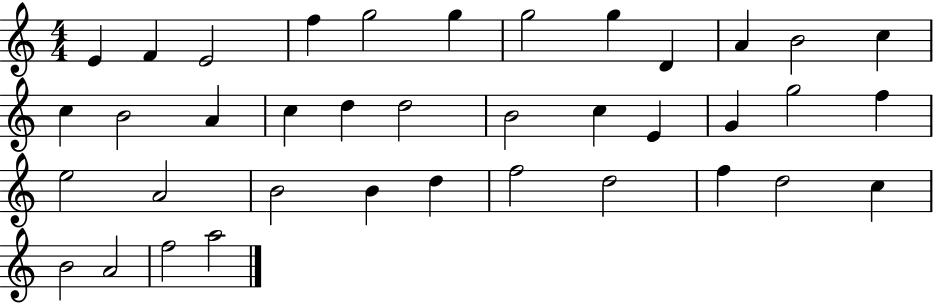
E4/q F4/q E4/h F5/q G5/h G5/q G5/h G5/q D4/q A4/q B4/h C5/q C5/q B4/h A4/q C5/q D5/q D5/h B4/h C5/q E4/q G4/q G5/h F5/q E5/h A4/h B4/h B4/q D5/q F5/h D5/h F5/q D5/h C5/q B4/h A4/h F5/h A5/h